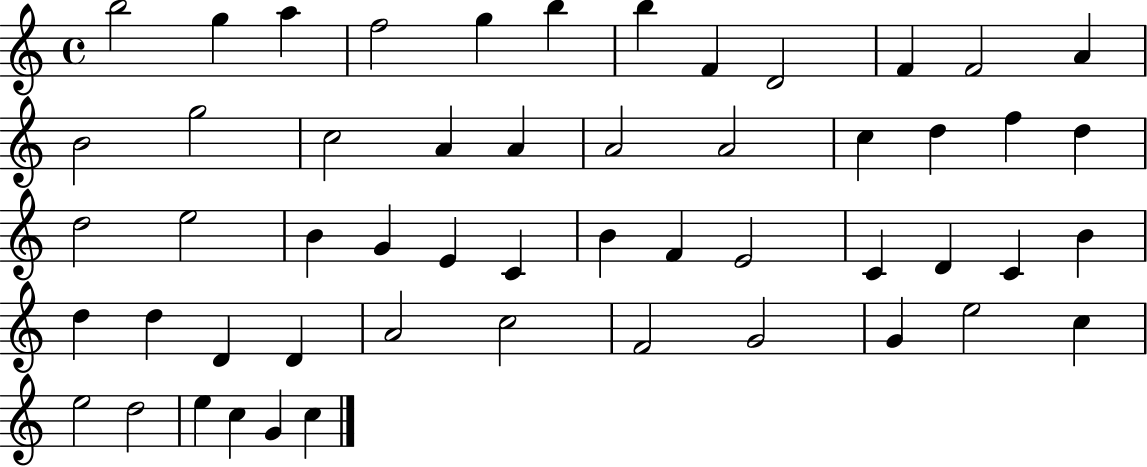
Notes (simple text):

B5/h G5/q A5/q F5/h G5/q B5/q B5/q F4/q D4/h F4/q F4/h A4/q B4/h G5/h C5/h A4/q A4/q A4/h A4/h C5/q D5/q F5/q D5/q D5/h E5/h B4/q G4/q E4/q C4/q B4/q F4/q E4/h C4/q D4/q C4/q B4/q D5/q D5/q D4/q D4/q A4/h C5/h F4/h G4/h G4/q E5/h C5/q E5/h D5/h E5/q C5/q G4/q C5/q